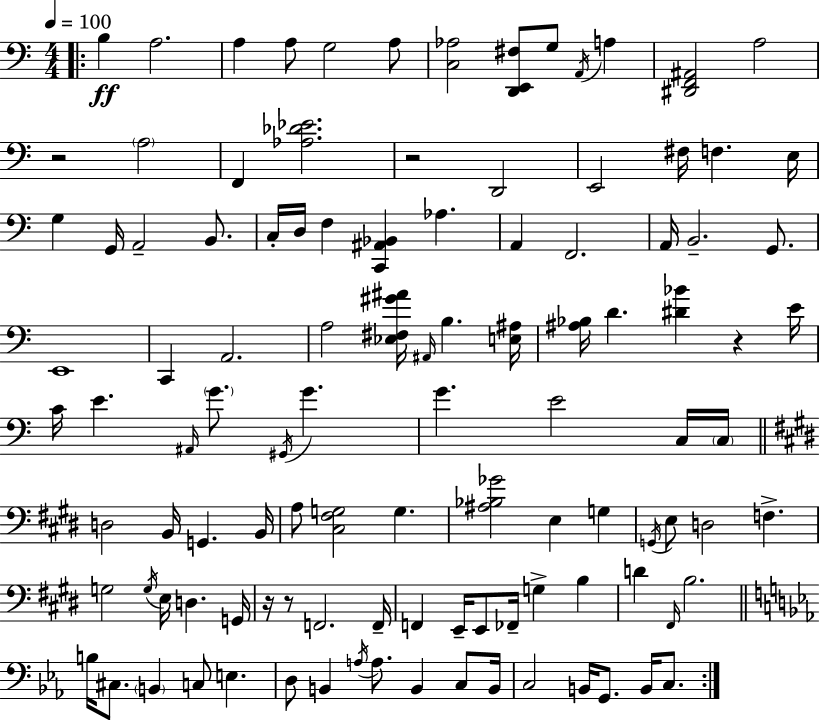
{
  \clef bass
  \numericTimeSignature
  \time 4/4
  \key c \major
  \tempo 4 = 100
  \repeat volta 2 { \bar ".|:" b4\ff a2. | a4 a8 g2 a8 | <c aes>2 <d, e, fis>8 g8 \acciaccatura { a,16 } a4 | <dis, f, ais,>2 a2 | \break r2 \parenthesize a2 | f,4 <aes des' ees'>2. | r2 d,2 | e,2 fis16 f4. e16 | \break g4 g,16 a,2-- b,8. | c16-. d16 f4 <c, ais, bes,>4 aes4. | a,4 f,2. | a,16 b,2.-- g,8. | \break e,1 | c,4 a,2. | a2 <ees fis gis' ais'>16 \grace { ais,16 } b4. <e ais>16 | <ais bes>16 d'4. <dis' bes'>4 r4 e'16 | \break c'16 e'4. \grace { ais,16 } \parenthesize g'8. \acciaccatura { gis,16 } g'4. | g'4. e'2 c16 \parenthesize c16 | \bar "||" \break \key e \major d2 b,16 g,4. b,16 | a8 <cis fis g>2 g4. | <ais bes ges'>2 e4 g4 | \acciaccatura { g,16 } e8 d2 f4.-> | \break g2 \acciaccatura { g16 } e16 d4. g,16 | r16 r8 f,2. f,16-- | f,4 e,16-- e,8 fes,16-- g4-> b4 | d'4 \grace { fis,16 } b2. | \break \bar "||" \break \key ees \major b16 cis8. \parenthesize b,4 c8 e4. | d8 b,4 \acciaccatura { a16 } a8. b,4 c8 b,16 | c2 b,16 g,8. b,16 c8. | }
}